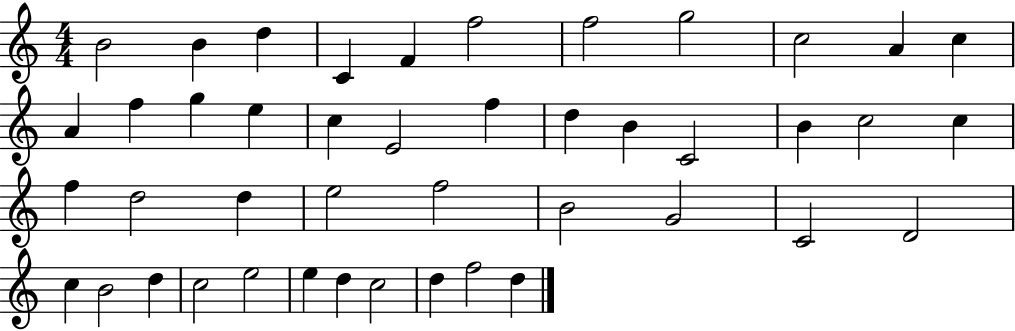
B4/h B4/q D5/q C4/q F4/q F5/h F5/h G5/h C5/h A4/q C5/q A4/q F5/q G5/q E5/q C5/q E4/h F5/q D5/q B4/q C4/h B4/q C5/h C5/q F5/q D5/h D5/q E5/h F5/h B4/h G4/h C4/h D4/h C5/q B4/h D5/q C5/h E5/h E5/q D5/q C5/h D5/q F5/h D5/q